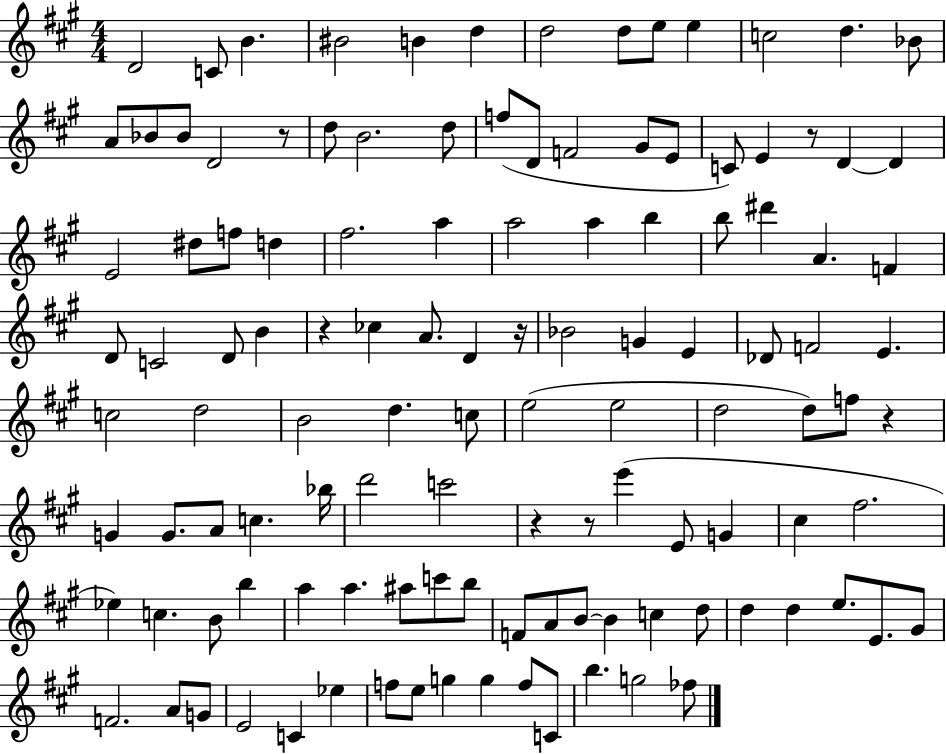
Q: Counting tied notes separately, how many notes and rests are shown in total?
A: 119